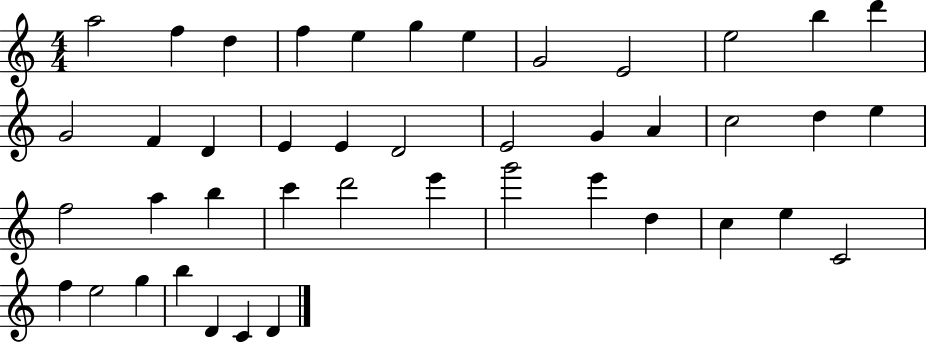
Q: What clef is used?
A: treble